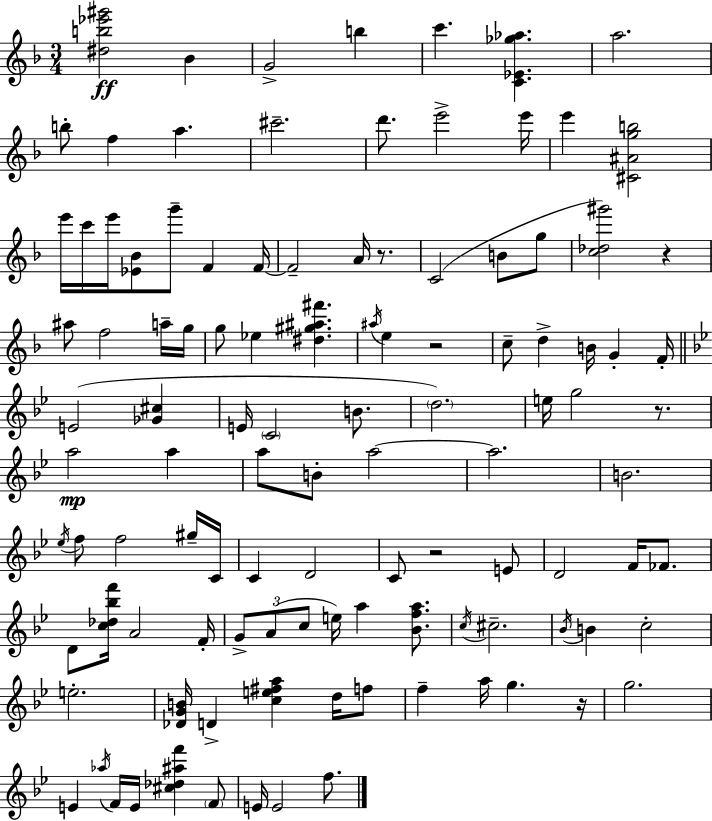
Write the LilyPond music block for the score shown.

{
  \clef treble
  \numericTimeSignature
  \time 3/4
  \key d \minor
  <dis'' b'' ees''' gis'''>2\ff bes'4 | g'2-> b''4 | c'''4. <c' ees' ges'' aes''>4. | a''2. | \break b''8-. f''4 a''4. | cis'''2.-- | d'''8. e'''2-> e'''16 | e'''4 <cis' ais' g'' b''>2 | \break e'''16 c'''16 e'''16 <ees' bes'>8 g'''8-- f'4 f'16~ | f'2-- a'16 r8. | c'2( b'8 g''8 | <c'' des'' gis'''>2) r4 | \break ais''8 f''2 a''16-- g''16 | g''8 ees''4 <dis'' gis'' ais'' fis'''>4. | \acciaccatura { ais''16 } e''4 r2 | c''8-- d''4-> b'16 g'4-. f'16-. | \break \bar "||" \break \key bes \major e'2( <ges' cis''>4 | e'16 \parenthesize c'2 b'8. | \parenthesize d''2.) | e''16 g''2 r8. | \break a''2\mp a''4 | a''8 b'8-. a''2~ | a''2. | b'2. | \break \acciaccatura { ees''16 } f''8 f''2 gis''16-- c'16 | c'4 d'2 | c'8 r2 e'8 | d'2 f'16 fes'8. | \break d'8 <c'' des'' bes'' f'''>16 a'2 f'16-. | \tuplet 3/2 { g'8-> a'8( c''8 } e''16) a''4 <bes' f'' a''>8. | \acciaccatura { c''16 } cis''2.-- | \acciaccatura { bes'16 } b'4 c''2-. | \break e''2.-. | <des' g' b'>16 d'4-> <c'' e'' fis'' a''>4 d''16 f''8 | f''4-- a''16 g''4. r16 | g''2. | \break e'4 \acciaccatura { aes''16 } f'16 e'16 <cis'' des'' ais'' f'''>4 \parenthesize f'8 | e'16 e'2 f''8. | \bar "|."
}